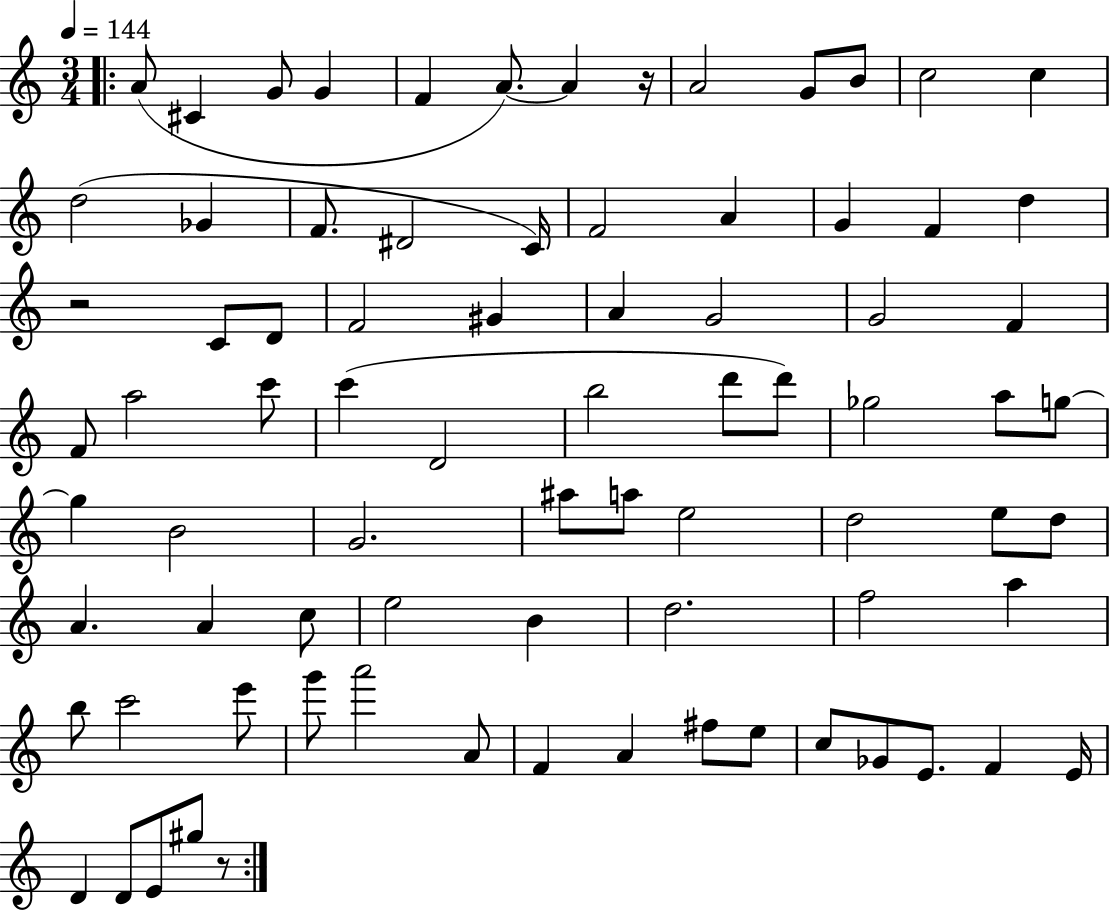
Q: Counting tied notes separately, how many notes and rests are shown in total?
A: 80